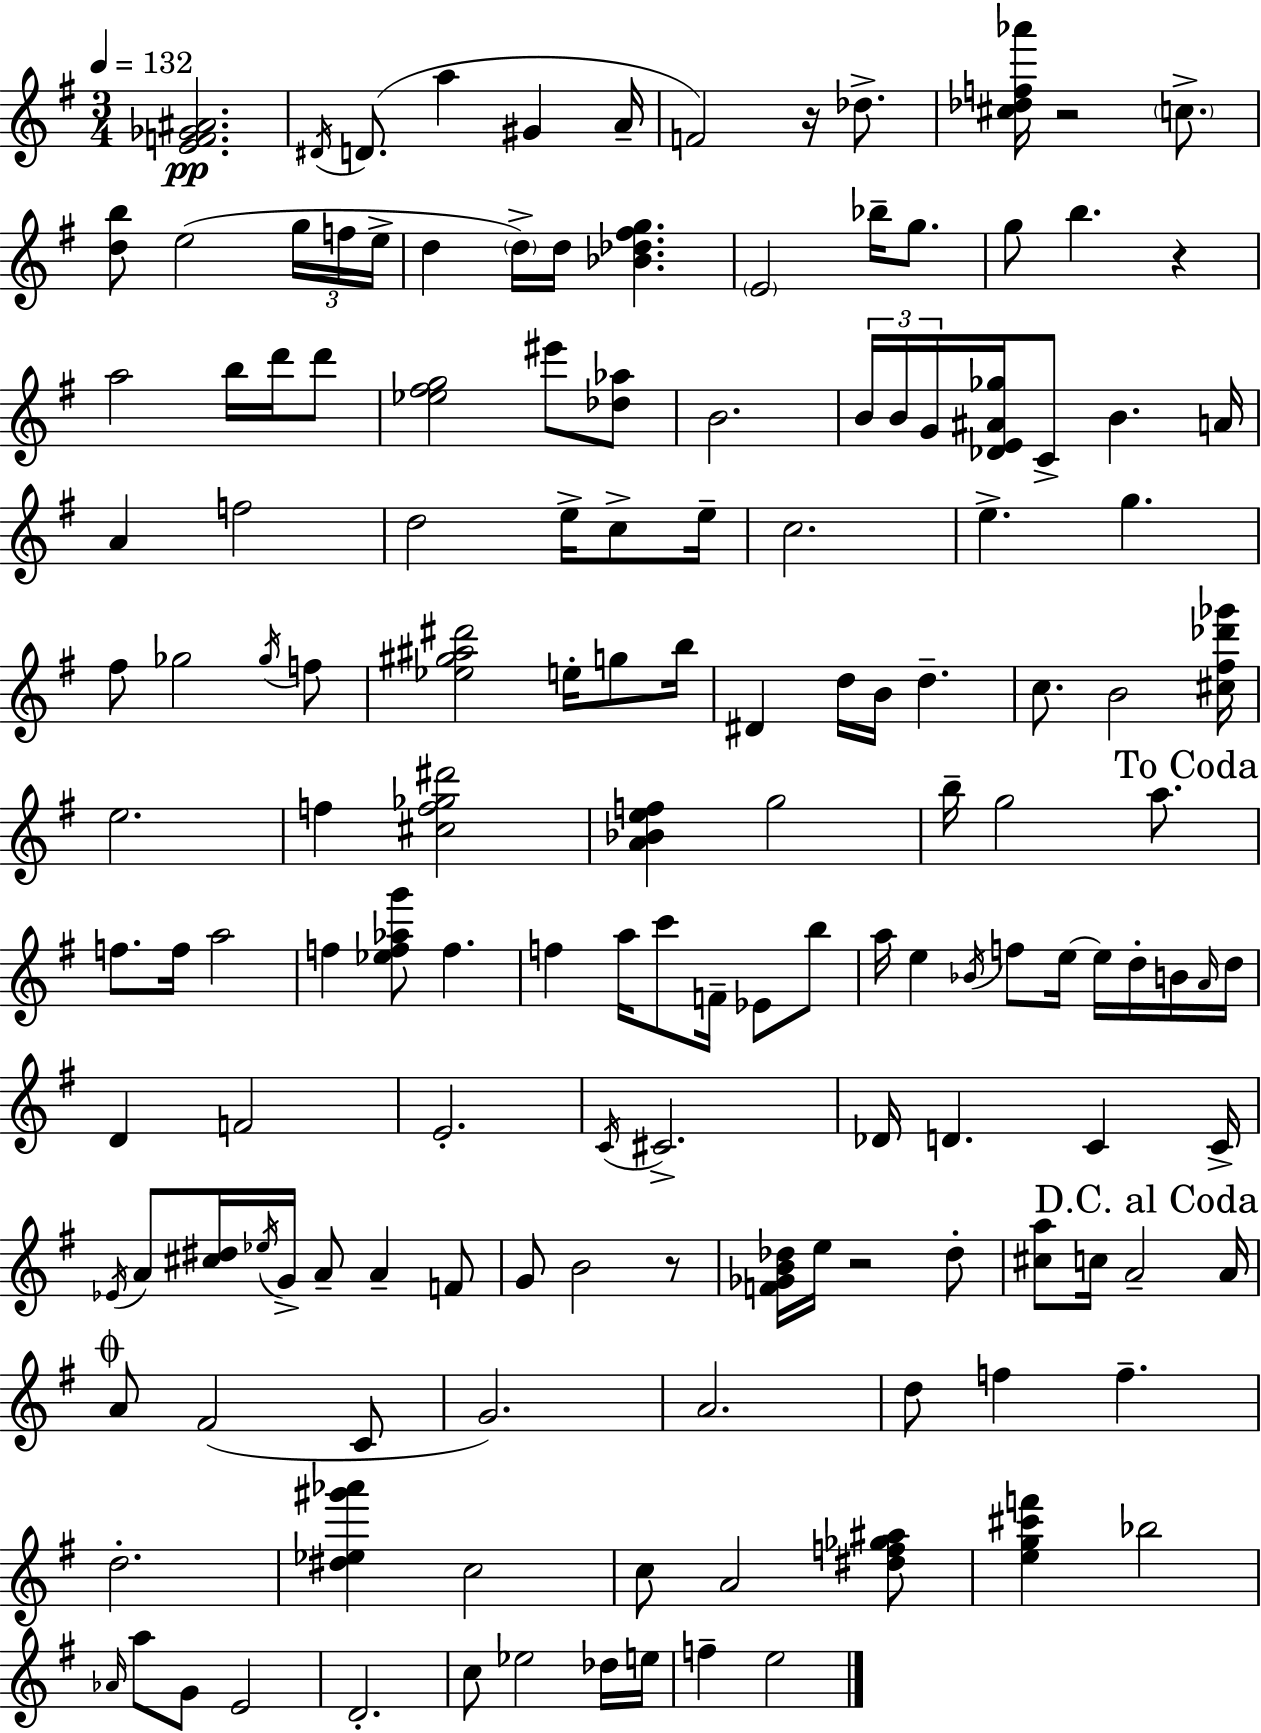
X:1
T:
M:3/4
L:1/8
Q:1/4=132
K:G
!pp![E=F_G^A]6 | {/^D/2} (=D3/2 a2 ^G2 !tenuto!A/2 | =F4) z/2 !accent!_d3/2 | [^c_d=f_a']/2 z4 !accent!=c3/2 |
[db] (e4 (3g/2 =f/2 !accent!e/2 | d2 !accent!d/2) d/2 [_B_dfg]3 | E4 !tenuto!_b/2 g3/2 | g b3 z2 |
a4 b/2 d'/2 d' | [_efg]4 ^e' [_d_a] | B6 | (3B/2 B/2 G/2 [_DE^A_g]/2 !accent!C B3 =A/2 |
A2 =f4 | d4 !accent!e/2 !accent!c !tenuto!e/2 | c6 | !accent!e3 g3 |
f _g4 {/_g/2} =f | [_e^g^a^d']4 .=e/2 =g b/2 | ^D2 =d/2 B/2 !tenuto!=d3 | c3/2 B4 [^cf_d'_g']/2 |
e6 | =f2 [^c=f_g^d']4 | [A_Be=f]2 g4 | !tenuto!b/2 g4 a3/2 "^To Coda"|
=f3/2 =f/2 a4 | =f2 [_e=f_ag'] =f3 | =f2 a/2 c' !tenuto!=F/2 _E b | a/2 e2 {/_B/2} =f e/2- e/2 .d/2 =B/2 {A/2} d/2 |
D2 =F4 | .E6 | {/C/2} !accent!^C6 | _D/2 =D3 C2 !accent!C/2 |
{/_E/2} A [^c^d]/2 {/_e/2} !accent!G/2 !tenuto!A !tenuto!A2 =F | G B4 z | [=F_GB_d]/2 e/2 z4 ._d | [^ca] =c/2 !tenuto!A4 A/2 "^D.C. al Coda"|
!coda!A (F4 C | G6) | A6 | d =f2 !tenuto!=f3 |
.d6 | [^d_e^g'_a']2 c4 | c A4 [^d=f_g^a] | [eg^c'=f']2 _b4 |
{_A/2} =a G E4 | .D6 | c _e4 _d/2 =e/2 | !tenuto!=f2 e4 |]